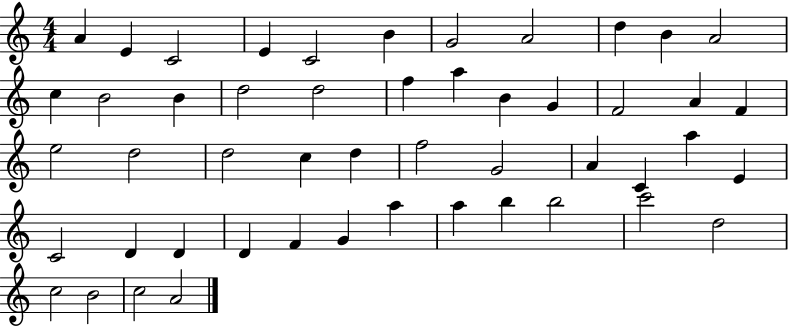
{
  \clef treble
  \numericTimeSignature
  \time 4/4
  \key c \major
  a'4 e'4 c'2 | e'4 c'2 b'4 | g'2 a'2 | d''4 b'4 a'2 | \break c''4 b'2 b'4 | d''2 d''2 | f''4 a''4 b'4 g'4 | f'2 a'4 f'4 | \break e''2 d''2 | d''2 c''4 d''4 | f''2 g'2 | a'4 c'4 a''4 e'4 | \break c'2 d'4 d'4 | d'4 f'4 g'4 a''4 | a''4 b''4 b''2 | c'''2 d''2 | \break c''2 b'2 | c''2 a'2 | \bar "|."
}